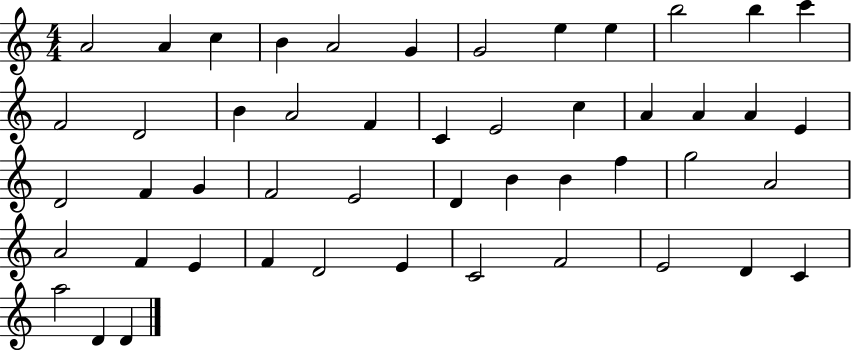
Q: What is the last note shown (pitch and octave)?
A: D4